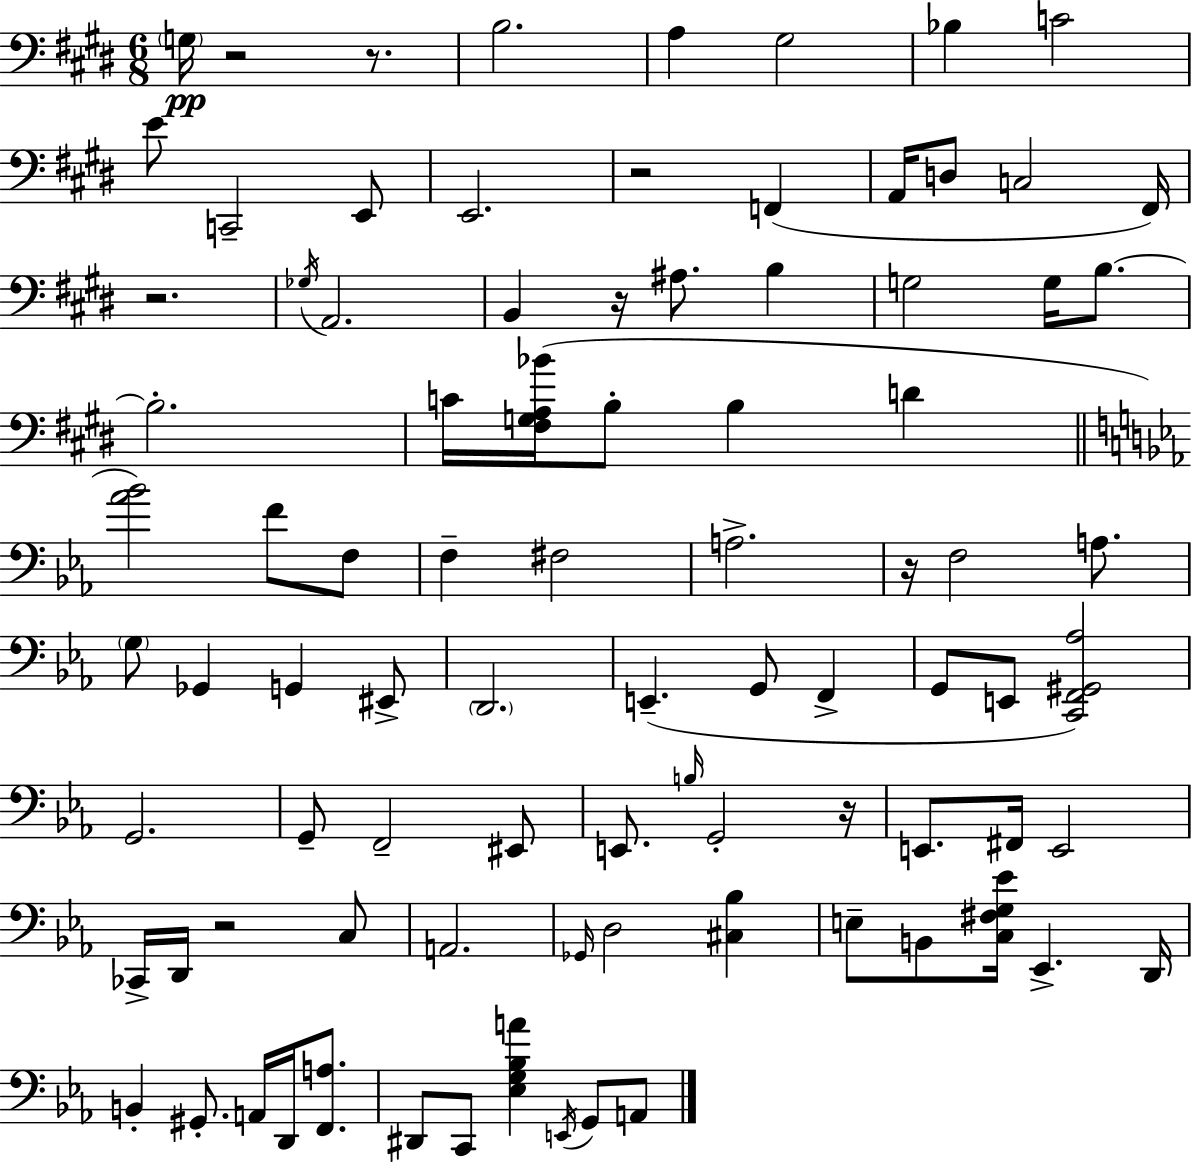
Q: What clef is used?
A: bass